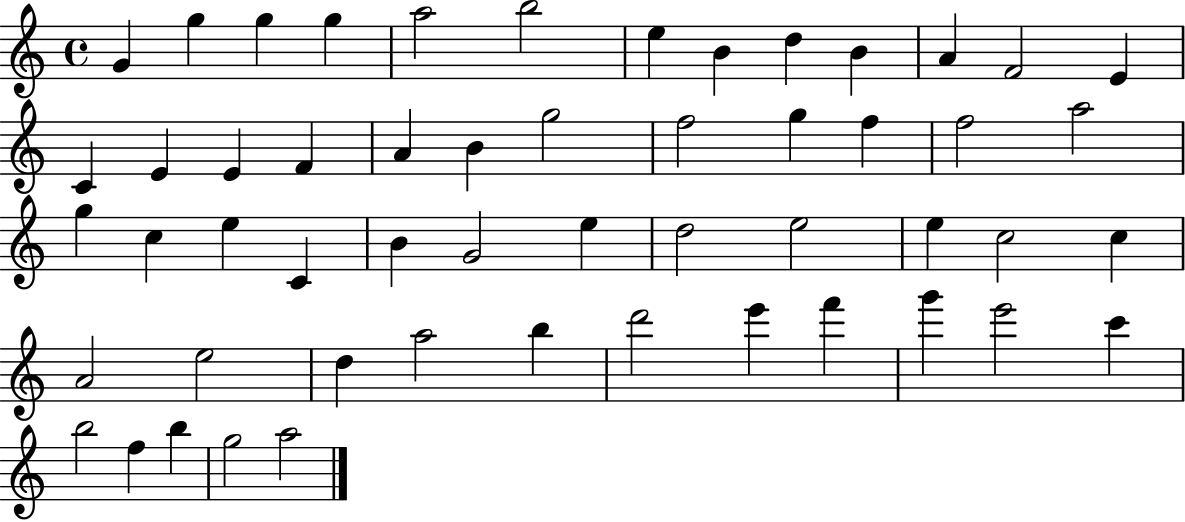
G4/q G5/q G5/q G5/q A5/h B5/h E5/q B4/q D5/q B4/q A4/q F4/h E4/q C4/q E4/q E4/q F4/q A4/q B4/q G5/h F5/h G5/q F5/q F5/h A5/h G5/q C5/q E5/q C4/q B4/q G4/h E5/q D5/h E5/h E5/q C5/h C5/q A4/h E5/h D5/q A5/h B5/q D6/h E6/q F6/q G6/q E6/h C6/q B5/h F5/q B5/q G5/h A5/h